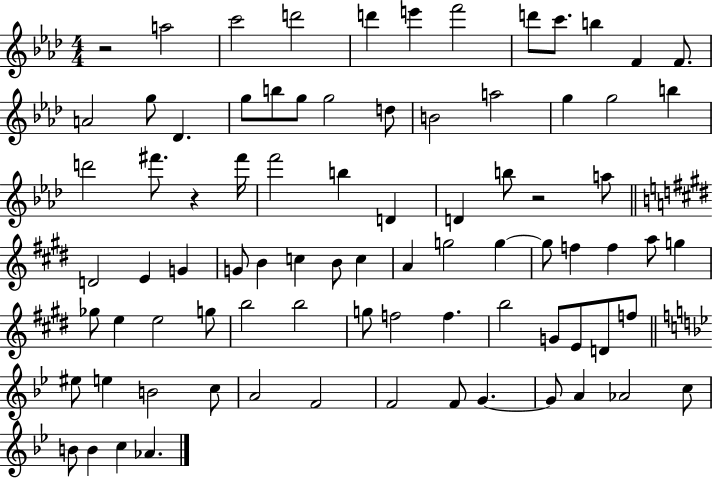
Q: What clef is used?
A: treble